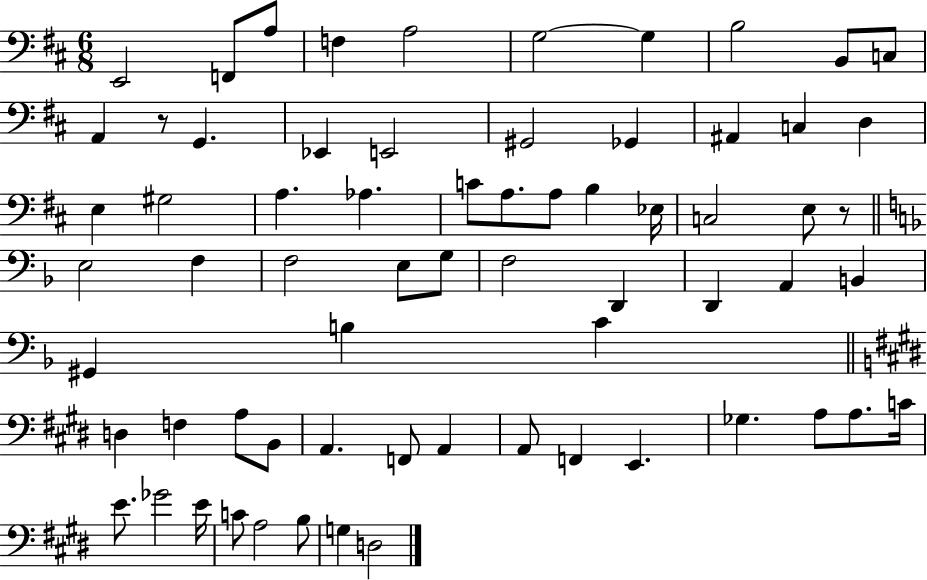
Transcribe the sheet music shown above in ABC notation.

X:1
T:
M:6/8
L:1/8
K:D clef=bass
E,,4 =F,, A, | =F,2 A,4 | G,4- G,2 | B,4 B,, =C, |
A,,2 z G,,3 | _E,,2 =E,,4 | ^G,,4 _G,,2 | ^A,,2 =C,2 D,2 |
E,2 ^G,4 | A,3 _A,3 | =C A,3/2 A, B,2 _E,/2 | =C,4 E, z ||
K:F clef=bass
E,4 F,2 | F,4 E, G, | F,4 D,,2 | D,,2 A,,2 =B,,2 |
^G,,2 =B,2 C2 ||
K:E clef=bass
=D,2 =F,2 A, B,, | A,,3 =F,, A,,2 | A,, =F,,2 E,,3 | _G,3 A, A,3/2 =C/2 |
E3/2 _G4 E/2 | =C A,4 B, | =G,2 =D,4 |]